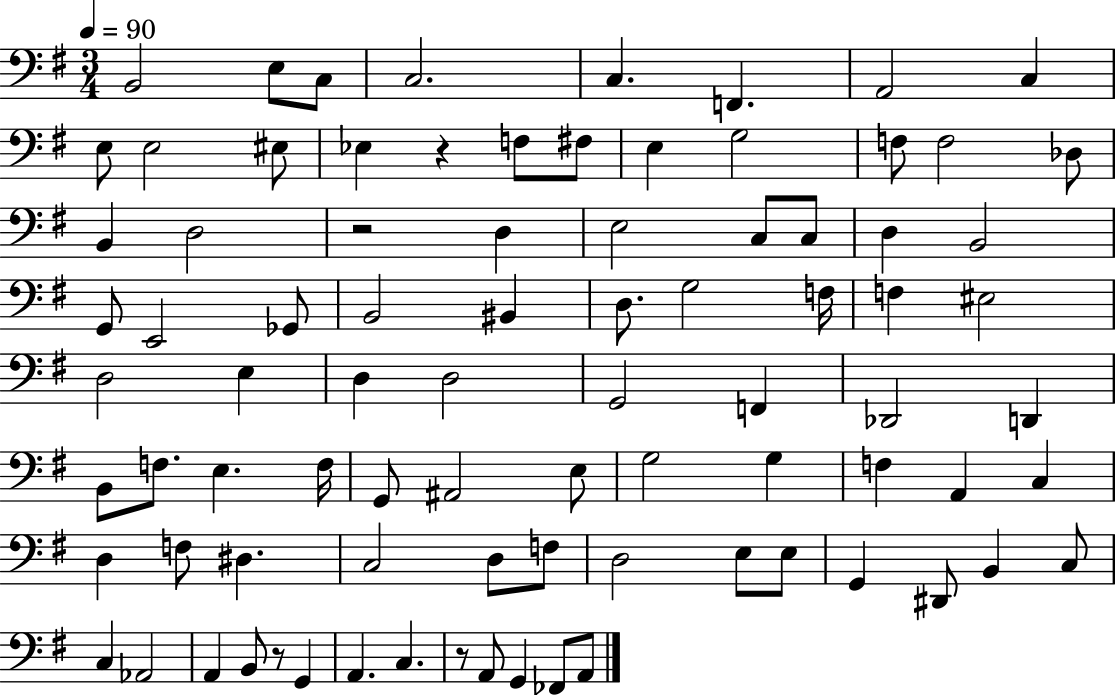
X:1
T:
M:3/4
L:1/8
Q:1/4=90
K:G clef=bass
B,,4 E, C, | C,6 | C,3 =F,,3 | A,,4 C,2 |
E, E,4 ^E, | _E,2 z2 =F, ^F, | E,2 G,4 | =F, =F,4 _D, |
B,,2 D,4 | z4 D,2 | E,4 C, C, | D,2 B,,4 |
G,, E,,4 _G,, | B,,4 ^B,,2 | D,3/2 G,4 =F,/2 | =F,2 ^E,4 |
D,4 E,2 | D,2 D,4 | G,,4 =F,,2 | _D,,4 =D,,2 |
B,, =F,3/2 E,3 =F,/2 | G,, ^A,,4 E, | G,4 G,2 | =F,2 A,,2 C,2 |
D,2 =F, ^D,3 | C,4 D, =F, | D,4 E, E, | G,,2 ^D,, B,,2 C, |
C,2 _A,,4 | A,,2 B,, z G,,2 | A,,3 C,3 | z A,, G,,2 _F,, A,, |]